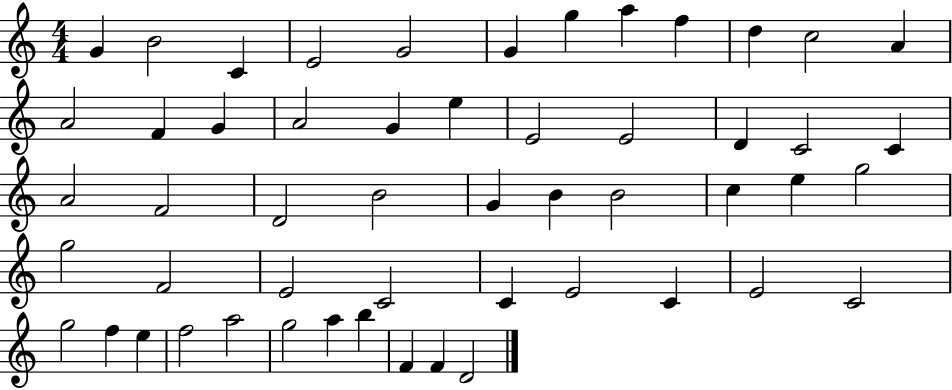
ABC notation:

X:1
T:
M:4/4
L:1/8
K:C
G2 B4 C2 | E4 G4 | G2 g2 a2 f2 | d2 c4 A2 |
A4 F2 G2 | A4 G2 e2 | E4 E4 | D2 C4 C2 |
A4 F4 | D4 B4 | G2 B2 B4 | c2 e2 g4 |
g4 F4 | E4 C4 | C2 E4 C2 | E4 C4 |
g4 f2 e2 | f4 a4 | g4 a2 b2 | F2 F2 D4 |]